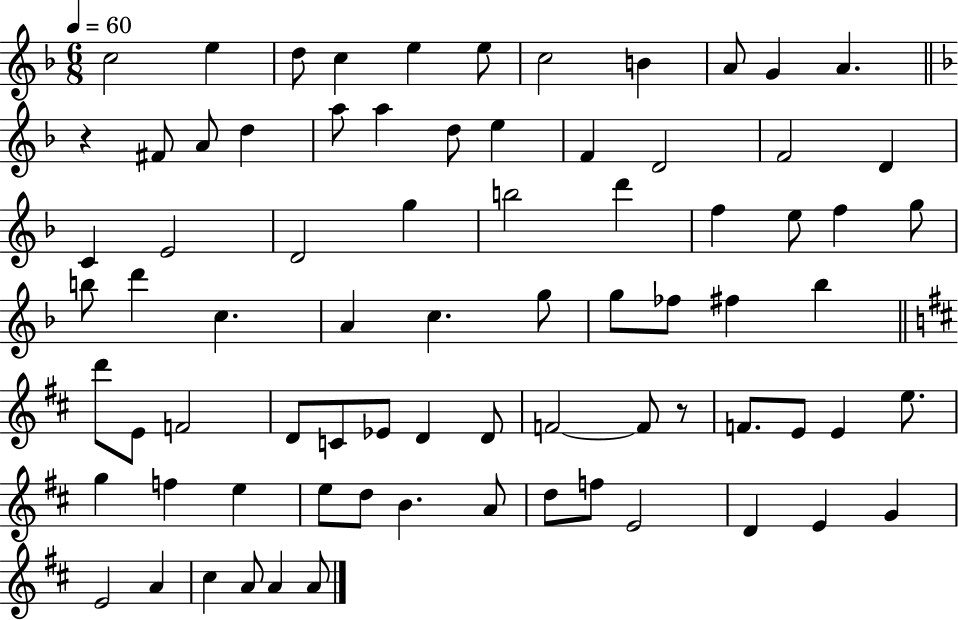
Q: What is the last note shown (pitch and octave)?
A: A4